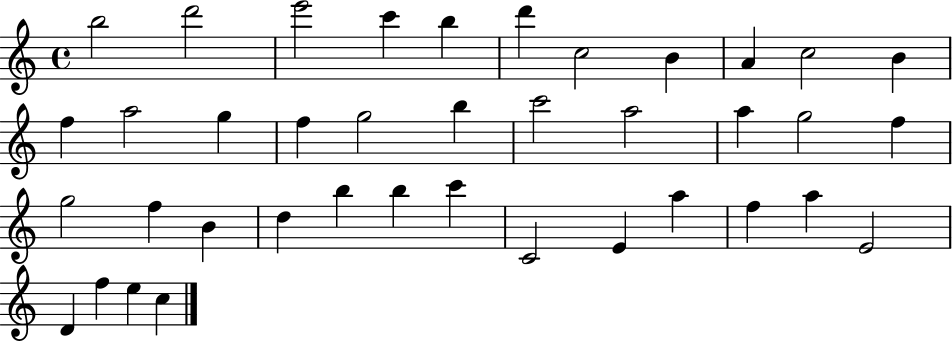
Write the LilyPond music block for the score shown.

{
  \clef treble
  \time 4/4
  \defaultTimeSignature
  \key c \major
  b''2 d'''2 | e'''2 c'''4 b''4 | d'''4 c''2 b'4 | a'4 c''2 b'4 | \break f''4 a''2 g''4 | f''4 g''2 b''4 | c'''2 a''2 | a''4 g''2 f''4 | \break g''2 f''4 b'4 | d''4 b''4 b''4 c'''4 | c'2 e'4 a''4 | f''4 a''4 e'2 | \break d'4 f''4 e''4 c''4 | \bar "|."
}